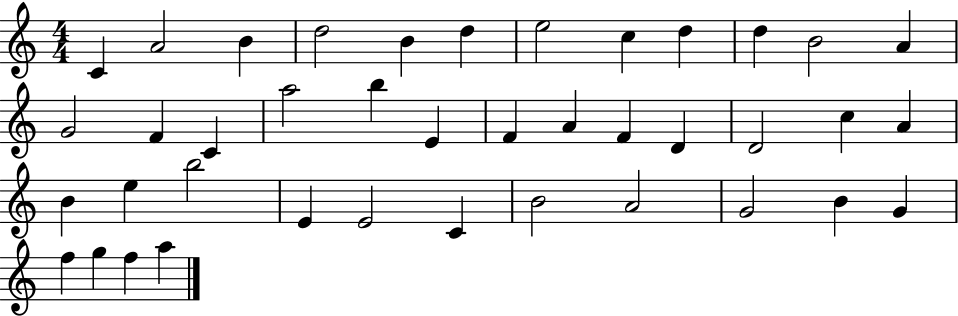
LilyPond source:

{
  \clef treble
  \numericTimeSignature
  \time 4/4
  \key c \major
  c'4 a'2 b'4 | d''2 b'4 d''4 | e''2 c''4 d''4 | d''4 b'2 a'4 | \break g'2 f'4 c'4 | a''2 b''4 e'4 | f'4 a'4 f'4 d'4 | d'2 c''4 a'4 | \break b'4 e''4 b''2 | e'4 e'2 c'4 | b'2 a'2 | g'2 b'4 g'4 | \break f''4 g''4 f''4 a''4 | \bar "|."
}